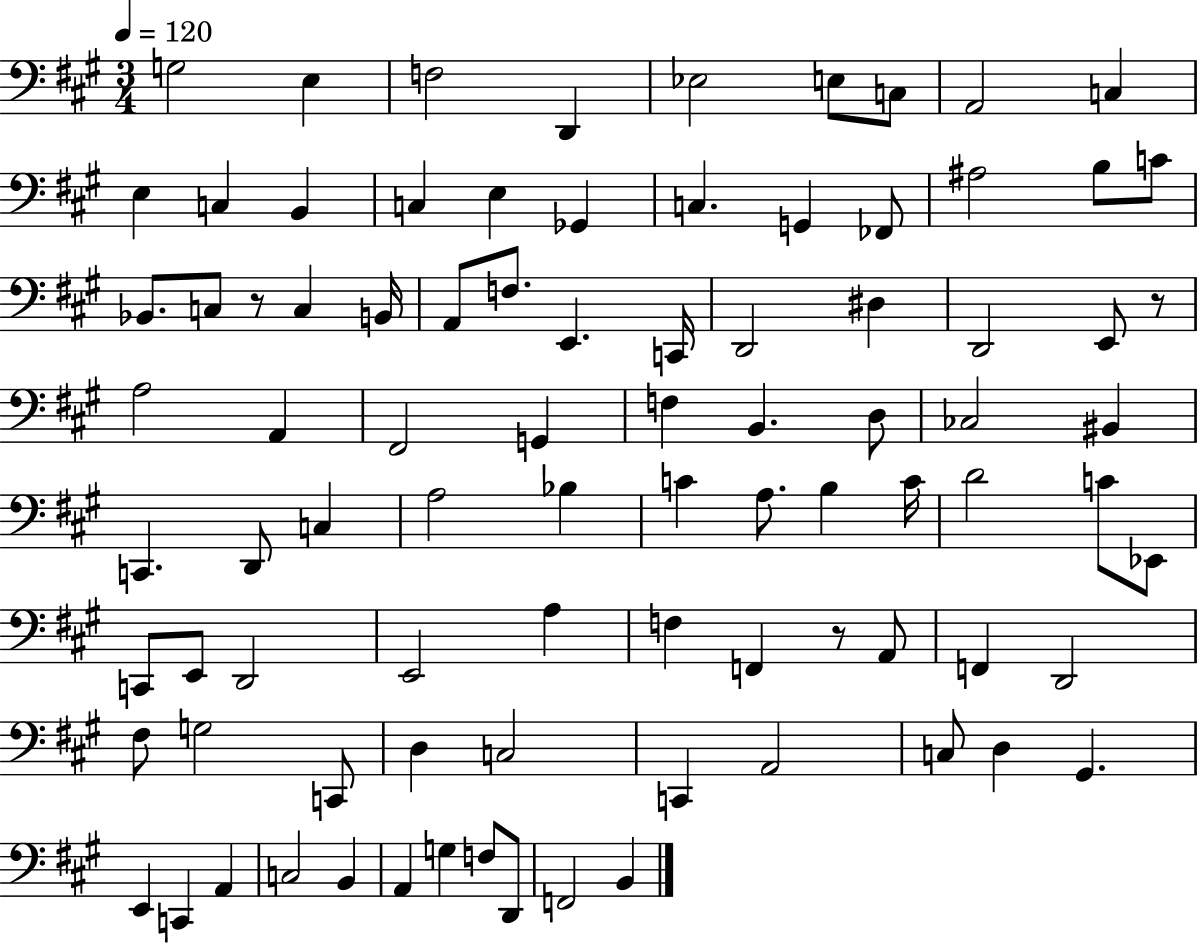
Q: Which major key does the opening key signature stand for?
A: A major